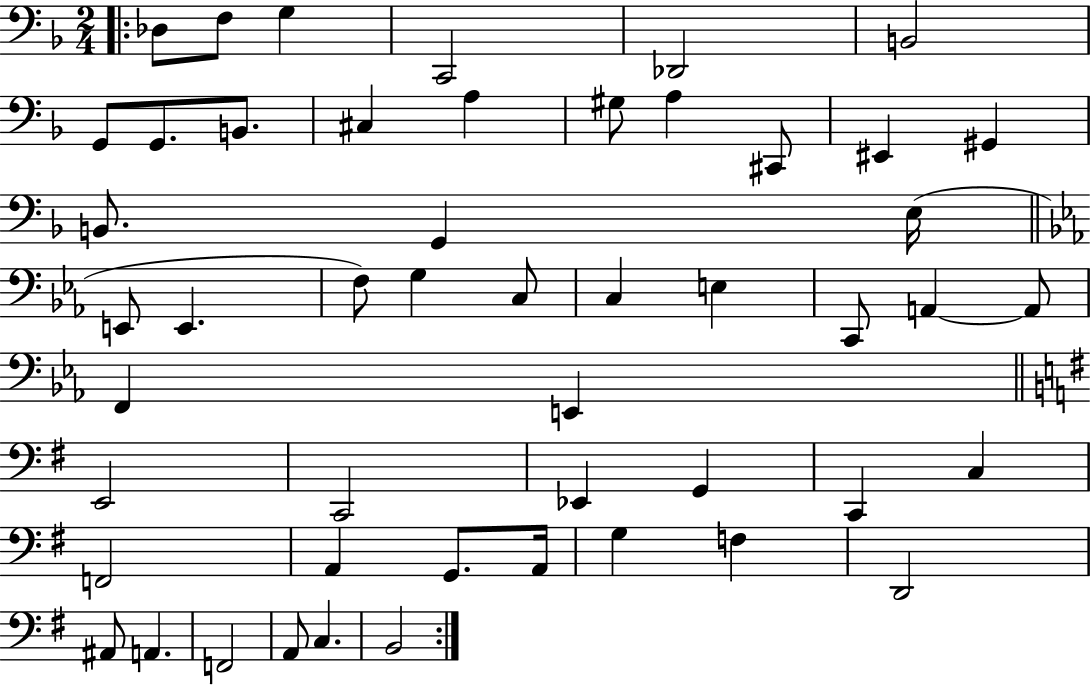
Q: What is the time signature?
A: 2/4